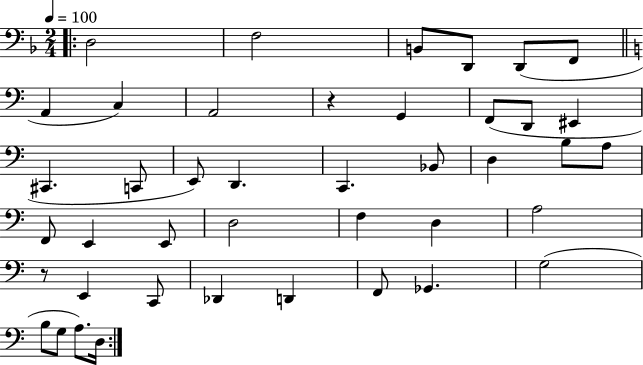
X:1
T:
M:2/4
L:1/8
Q:1/4=100
K:F clef=bass
|: D,4 | F,4 | =B,, D,, (D,, F,, ||
K:C clef=bass
A,,2 C,2) | A,,4 | z2 G,,2 | (F,, D,, ^E,,2 |
^C,,3 =C,, | E,,) D,,3 | C,,3 _B,, | D,2 B, A, |
F,, E,,2 E,, | D,4 | F,2 D,2 | A,4 |
z E,,2 C,, | _D,,2 =D,,2 | F,, _G,,3 | (G,4 |
B, G, A,3/2) D,/2 :|